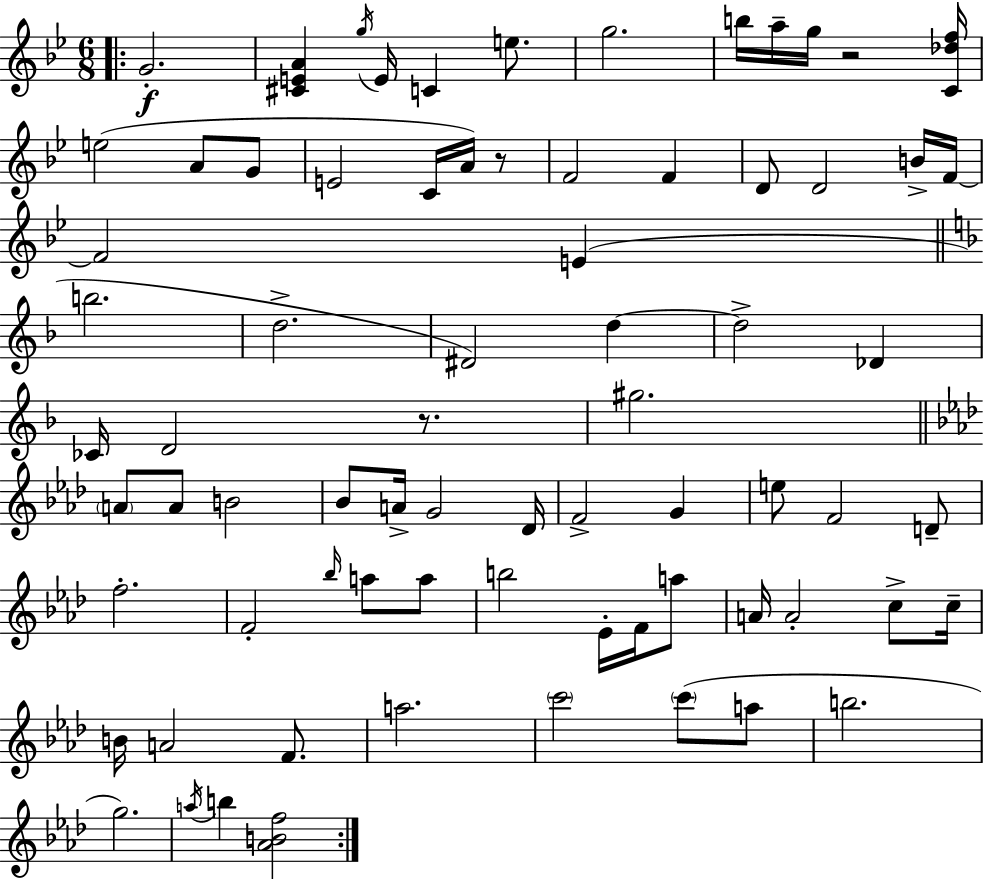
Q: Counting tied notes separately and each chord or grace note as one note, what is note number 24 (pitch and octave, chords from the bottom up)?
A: F4